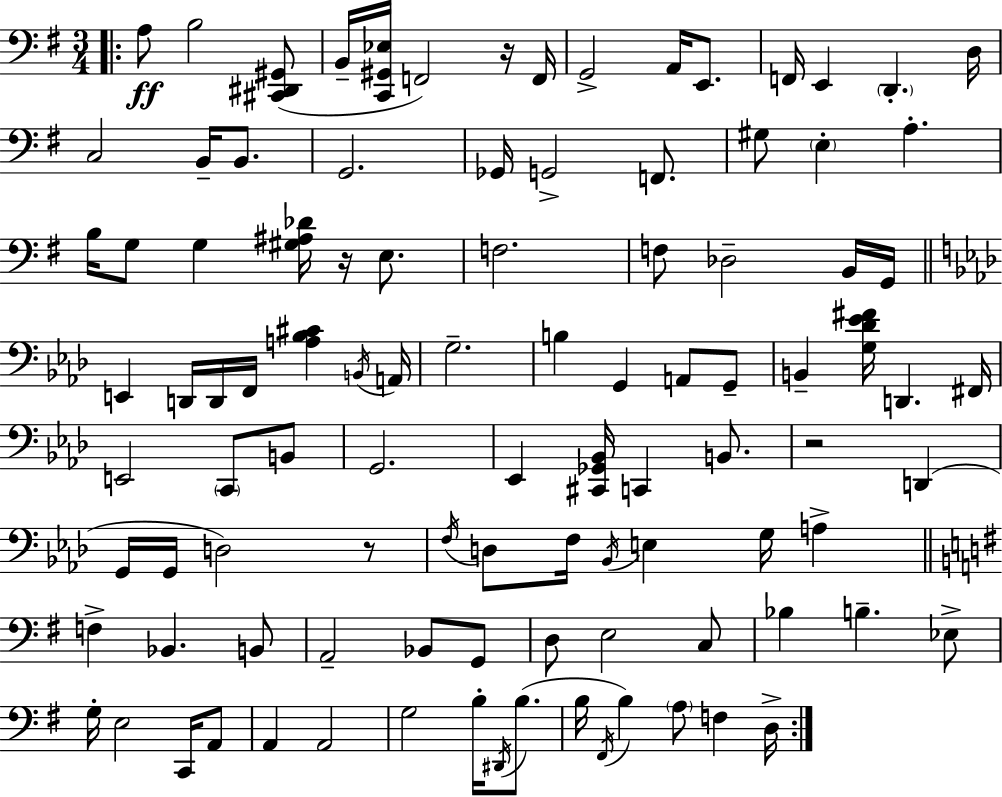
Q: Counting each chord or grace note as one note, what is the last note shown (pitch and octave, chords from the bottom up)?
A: D3